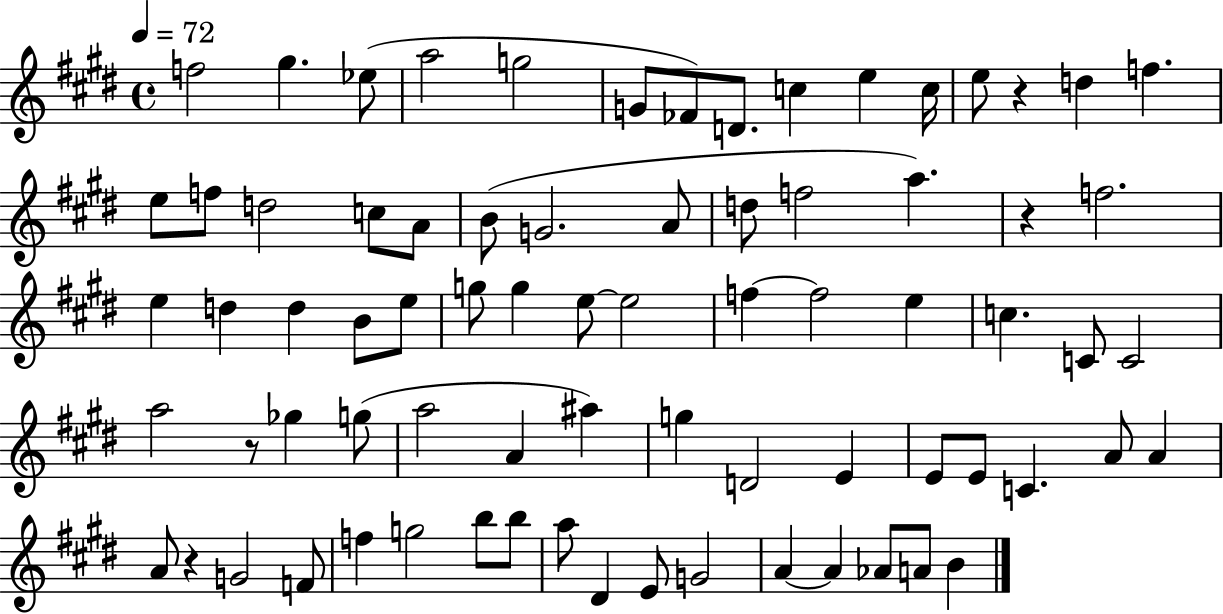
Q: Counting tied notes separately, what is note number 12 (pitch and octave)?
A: E5